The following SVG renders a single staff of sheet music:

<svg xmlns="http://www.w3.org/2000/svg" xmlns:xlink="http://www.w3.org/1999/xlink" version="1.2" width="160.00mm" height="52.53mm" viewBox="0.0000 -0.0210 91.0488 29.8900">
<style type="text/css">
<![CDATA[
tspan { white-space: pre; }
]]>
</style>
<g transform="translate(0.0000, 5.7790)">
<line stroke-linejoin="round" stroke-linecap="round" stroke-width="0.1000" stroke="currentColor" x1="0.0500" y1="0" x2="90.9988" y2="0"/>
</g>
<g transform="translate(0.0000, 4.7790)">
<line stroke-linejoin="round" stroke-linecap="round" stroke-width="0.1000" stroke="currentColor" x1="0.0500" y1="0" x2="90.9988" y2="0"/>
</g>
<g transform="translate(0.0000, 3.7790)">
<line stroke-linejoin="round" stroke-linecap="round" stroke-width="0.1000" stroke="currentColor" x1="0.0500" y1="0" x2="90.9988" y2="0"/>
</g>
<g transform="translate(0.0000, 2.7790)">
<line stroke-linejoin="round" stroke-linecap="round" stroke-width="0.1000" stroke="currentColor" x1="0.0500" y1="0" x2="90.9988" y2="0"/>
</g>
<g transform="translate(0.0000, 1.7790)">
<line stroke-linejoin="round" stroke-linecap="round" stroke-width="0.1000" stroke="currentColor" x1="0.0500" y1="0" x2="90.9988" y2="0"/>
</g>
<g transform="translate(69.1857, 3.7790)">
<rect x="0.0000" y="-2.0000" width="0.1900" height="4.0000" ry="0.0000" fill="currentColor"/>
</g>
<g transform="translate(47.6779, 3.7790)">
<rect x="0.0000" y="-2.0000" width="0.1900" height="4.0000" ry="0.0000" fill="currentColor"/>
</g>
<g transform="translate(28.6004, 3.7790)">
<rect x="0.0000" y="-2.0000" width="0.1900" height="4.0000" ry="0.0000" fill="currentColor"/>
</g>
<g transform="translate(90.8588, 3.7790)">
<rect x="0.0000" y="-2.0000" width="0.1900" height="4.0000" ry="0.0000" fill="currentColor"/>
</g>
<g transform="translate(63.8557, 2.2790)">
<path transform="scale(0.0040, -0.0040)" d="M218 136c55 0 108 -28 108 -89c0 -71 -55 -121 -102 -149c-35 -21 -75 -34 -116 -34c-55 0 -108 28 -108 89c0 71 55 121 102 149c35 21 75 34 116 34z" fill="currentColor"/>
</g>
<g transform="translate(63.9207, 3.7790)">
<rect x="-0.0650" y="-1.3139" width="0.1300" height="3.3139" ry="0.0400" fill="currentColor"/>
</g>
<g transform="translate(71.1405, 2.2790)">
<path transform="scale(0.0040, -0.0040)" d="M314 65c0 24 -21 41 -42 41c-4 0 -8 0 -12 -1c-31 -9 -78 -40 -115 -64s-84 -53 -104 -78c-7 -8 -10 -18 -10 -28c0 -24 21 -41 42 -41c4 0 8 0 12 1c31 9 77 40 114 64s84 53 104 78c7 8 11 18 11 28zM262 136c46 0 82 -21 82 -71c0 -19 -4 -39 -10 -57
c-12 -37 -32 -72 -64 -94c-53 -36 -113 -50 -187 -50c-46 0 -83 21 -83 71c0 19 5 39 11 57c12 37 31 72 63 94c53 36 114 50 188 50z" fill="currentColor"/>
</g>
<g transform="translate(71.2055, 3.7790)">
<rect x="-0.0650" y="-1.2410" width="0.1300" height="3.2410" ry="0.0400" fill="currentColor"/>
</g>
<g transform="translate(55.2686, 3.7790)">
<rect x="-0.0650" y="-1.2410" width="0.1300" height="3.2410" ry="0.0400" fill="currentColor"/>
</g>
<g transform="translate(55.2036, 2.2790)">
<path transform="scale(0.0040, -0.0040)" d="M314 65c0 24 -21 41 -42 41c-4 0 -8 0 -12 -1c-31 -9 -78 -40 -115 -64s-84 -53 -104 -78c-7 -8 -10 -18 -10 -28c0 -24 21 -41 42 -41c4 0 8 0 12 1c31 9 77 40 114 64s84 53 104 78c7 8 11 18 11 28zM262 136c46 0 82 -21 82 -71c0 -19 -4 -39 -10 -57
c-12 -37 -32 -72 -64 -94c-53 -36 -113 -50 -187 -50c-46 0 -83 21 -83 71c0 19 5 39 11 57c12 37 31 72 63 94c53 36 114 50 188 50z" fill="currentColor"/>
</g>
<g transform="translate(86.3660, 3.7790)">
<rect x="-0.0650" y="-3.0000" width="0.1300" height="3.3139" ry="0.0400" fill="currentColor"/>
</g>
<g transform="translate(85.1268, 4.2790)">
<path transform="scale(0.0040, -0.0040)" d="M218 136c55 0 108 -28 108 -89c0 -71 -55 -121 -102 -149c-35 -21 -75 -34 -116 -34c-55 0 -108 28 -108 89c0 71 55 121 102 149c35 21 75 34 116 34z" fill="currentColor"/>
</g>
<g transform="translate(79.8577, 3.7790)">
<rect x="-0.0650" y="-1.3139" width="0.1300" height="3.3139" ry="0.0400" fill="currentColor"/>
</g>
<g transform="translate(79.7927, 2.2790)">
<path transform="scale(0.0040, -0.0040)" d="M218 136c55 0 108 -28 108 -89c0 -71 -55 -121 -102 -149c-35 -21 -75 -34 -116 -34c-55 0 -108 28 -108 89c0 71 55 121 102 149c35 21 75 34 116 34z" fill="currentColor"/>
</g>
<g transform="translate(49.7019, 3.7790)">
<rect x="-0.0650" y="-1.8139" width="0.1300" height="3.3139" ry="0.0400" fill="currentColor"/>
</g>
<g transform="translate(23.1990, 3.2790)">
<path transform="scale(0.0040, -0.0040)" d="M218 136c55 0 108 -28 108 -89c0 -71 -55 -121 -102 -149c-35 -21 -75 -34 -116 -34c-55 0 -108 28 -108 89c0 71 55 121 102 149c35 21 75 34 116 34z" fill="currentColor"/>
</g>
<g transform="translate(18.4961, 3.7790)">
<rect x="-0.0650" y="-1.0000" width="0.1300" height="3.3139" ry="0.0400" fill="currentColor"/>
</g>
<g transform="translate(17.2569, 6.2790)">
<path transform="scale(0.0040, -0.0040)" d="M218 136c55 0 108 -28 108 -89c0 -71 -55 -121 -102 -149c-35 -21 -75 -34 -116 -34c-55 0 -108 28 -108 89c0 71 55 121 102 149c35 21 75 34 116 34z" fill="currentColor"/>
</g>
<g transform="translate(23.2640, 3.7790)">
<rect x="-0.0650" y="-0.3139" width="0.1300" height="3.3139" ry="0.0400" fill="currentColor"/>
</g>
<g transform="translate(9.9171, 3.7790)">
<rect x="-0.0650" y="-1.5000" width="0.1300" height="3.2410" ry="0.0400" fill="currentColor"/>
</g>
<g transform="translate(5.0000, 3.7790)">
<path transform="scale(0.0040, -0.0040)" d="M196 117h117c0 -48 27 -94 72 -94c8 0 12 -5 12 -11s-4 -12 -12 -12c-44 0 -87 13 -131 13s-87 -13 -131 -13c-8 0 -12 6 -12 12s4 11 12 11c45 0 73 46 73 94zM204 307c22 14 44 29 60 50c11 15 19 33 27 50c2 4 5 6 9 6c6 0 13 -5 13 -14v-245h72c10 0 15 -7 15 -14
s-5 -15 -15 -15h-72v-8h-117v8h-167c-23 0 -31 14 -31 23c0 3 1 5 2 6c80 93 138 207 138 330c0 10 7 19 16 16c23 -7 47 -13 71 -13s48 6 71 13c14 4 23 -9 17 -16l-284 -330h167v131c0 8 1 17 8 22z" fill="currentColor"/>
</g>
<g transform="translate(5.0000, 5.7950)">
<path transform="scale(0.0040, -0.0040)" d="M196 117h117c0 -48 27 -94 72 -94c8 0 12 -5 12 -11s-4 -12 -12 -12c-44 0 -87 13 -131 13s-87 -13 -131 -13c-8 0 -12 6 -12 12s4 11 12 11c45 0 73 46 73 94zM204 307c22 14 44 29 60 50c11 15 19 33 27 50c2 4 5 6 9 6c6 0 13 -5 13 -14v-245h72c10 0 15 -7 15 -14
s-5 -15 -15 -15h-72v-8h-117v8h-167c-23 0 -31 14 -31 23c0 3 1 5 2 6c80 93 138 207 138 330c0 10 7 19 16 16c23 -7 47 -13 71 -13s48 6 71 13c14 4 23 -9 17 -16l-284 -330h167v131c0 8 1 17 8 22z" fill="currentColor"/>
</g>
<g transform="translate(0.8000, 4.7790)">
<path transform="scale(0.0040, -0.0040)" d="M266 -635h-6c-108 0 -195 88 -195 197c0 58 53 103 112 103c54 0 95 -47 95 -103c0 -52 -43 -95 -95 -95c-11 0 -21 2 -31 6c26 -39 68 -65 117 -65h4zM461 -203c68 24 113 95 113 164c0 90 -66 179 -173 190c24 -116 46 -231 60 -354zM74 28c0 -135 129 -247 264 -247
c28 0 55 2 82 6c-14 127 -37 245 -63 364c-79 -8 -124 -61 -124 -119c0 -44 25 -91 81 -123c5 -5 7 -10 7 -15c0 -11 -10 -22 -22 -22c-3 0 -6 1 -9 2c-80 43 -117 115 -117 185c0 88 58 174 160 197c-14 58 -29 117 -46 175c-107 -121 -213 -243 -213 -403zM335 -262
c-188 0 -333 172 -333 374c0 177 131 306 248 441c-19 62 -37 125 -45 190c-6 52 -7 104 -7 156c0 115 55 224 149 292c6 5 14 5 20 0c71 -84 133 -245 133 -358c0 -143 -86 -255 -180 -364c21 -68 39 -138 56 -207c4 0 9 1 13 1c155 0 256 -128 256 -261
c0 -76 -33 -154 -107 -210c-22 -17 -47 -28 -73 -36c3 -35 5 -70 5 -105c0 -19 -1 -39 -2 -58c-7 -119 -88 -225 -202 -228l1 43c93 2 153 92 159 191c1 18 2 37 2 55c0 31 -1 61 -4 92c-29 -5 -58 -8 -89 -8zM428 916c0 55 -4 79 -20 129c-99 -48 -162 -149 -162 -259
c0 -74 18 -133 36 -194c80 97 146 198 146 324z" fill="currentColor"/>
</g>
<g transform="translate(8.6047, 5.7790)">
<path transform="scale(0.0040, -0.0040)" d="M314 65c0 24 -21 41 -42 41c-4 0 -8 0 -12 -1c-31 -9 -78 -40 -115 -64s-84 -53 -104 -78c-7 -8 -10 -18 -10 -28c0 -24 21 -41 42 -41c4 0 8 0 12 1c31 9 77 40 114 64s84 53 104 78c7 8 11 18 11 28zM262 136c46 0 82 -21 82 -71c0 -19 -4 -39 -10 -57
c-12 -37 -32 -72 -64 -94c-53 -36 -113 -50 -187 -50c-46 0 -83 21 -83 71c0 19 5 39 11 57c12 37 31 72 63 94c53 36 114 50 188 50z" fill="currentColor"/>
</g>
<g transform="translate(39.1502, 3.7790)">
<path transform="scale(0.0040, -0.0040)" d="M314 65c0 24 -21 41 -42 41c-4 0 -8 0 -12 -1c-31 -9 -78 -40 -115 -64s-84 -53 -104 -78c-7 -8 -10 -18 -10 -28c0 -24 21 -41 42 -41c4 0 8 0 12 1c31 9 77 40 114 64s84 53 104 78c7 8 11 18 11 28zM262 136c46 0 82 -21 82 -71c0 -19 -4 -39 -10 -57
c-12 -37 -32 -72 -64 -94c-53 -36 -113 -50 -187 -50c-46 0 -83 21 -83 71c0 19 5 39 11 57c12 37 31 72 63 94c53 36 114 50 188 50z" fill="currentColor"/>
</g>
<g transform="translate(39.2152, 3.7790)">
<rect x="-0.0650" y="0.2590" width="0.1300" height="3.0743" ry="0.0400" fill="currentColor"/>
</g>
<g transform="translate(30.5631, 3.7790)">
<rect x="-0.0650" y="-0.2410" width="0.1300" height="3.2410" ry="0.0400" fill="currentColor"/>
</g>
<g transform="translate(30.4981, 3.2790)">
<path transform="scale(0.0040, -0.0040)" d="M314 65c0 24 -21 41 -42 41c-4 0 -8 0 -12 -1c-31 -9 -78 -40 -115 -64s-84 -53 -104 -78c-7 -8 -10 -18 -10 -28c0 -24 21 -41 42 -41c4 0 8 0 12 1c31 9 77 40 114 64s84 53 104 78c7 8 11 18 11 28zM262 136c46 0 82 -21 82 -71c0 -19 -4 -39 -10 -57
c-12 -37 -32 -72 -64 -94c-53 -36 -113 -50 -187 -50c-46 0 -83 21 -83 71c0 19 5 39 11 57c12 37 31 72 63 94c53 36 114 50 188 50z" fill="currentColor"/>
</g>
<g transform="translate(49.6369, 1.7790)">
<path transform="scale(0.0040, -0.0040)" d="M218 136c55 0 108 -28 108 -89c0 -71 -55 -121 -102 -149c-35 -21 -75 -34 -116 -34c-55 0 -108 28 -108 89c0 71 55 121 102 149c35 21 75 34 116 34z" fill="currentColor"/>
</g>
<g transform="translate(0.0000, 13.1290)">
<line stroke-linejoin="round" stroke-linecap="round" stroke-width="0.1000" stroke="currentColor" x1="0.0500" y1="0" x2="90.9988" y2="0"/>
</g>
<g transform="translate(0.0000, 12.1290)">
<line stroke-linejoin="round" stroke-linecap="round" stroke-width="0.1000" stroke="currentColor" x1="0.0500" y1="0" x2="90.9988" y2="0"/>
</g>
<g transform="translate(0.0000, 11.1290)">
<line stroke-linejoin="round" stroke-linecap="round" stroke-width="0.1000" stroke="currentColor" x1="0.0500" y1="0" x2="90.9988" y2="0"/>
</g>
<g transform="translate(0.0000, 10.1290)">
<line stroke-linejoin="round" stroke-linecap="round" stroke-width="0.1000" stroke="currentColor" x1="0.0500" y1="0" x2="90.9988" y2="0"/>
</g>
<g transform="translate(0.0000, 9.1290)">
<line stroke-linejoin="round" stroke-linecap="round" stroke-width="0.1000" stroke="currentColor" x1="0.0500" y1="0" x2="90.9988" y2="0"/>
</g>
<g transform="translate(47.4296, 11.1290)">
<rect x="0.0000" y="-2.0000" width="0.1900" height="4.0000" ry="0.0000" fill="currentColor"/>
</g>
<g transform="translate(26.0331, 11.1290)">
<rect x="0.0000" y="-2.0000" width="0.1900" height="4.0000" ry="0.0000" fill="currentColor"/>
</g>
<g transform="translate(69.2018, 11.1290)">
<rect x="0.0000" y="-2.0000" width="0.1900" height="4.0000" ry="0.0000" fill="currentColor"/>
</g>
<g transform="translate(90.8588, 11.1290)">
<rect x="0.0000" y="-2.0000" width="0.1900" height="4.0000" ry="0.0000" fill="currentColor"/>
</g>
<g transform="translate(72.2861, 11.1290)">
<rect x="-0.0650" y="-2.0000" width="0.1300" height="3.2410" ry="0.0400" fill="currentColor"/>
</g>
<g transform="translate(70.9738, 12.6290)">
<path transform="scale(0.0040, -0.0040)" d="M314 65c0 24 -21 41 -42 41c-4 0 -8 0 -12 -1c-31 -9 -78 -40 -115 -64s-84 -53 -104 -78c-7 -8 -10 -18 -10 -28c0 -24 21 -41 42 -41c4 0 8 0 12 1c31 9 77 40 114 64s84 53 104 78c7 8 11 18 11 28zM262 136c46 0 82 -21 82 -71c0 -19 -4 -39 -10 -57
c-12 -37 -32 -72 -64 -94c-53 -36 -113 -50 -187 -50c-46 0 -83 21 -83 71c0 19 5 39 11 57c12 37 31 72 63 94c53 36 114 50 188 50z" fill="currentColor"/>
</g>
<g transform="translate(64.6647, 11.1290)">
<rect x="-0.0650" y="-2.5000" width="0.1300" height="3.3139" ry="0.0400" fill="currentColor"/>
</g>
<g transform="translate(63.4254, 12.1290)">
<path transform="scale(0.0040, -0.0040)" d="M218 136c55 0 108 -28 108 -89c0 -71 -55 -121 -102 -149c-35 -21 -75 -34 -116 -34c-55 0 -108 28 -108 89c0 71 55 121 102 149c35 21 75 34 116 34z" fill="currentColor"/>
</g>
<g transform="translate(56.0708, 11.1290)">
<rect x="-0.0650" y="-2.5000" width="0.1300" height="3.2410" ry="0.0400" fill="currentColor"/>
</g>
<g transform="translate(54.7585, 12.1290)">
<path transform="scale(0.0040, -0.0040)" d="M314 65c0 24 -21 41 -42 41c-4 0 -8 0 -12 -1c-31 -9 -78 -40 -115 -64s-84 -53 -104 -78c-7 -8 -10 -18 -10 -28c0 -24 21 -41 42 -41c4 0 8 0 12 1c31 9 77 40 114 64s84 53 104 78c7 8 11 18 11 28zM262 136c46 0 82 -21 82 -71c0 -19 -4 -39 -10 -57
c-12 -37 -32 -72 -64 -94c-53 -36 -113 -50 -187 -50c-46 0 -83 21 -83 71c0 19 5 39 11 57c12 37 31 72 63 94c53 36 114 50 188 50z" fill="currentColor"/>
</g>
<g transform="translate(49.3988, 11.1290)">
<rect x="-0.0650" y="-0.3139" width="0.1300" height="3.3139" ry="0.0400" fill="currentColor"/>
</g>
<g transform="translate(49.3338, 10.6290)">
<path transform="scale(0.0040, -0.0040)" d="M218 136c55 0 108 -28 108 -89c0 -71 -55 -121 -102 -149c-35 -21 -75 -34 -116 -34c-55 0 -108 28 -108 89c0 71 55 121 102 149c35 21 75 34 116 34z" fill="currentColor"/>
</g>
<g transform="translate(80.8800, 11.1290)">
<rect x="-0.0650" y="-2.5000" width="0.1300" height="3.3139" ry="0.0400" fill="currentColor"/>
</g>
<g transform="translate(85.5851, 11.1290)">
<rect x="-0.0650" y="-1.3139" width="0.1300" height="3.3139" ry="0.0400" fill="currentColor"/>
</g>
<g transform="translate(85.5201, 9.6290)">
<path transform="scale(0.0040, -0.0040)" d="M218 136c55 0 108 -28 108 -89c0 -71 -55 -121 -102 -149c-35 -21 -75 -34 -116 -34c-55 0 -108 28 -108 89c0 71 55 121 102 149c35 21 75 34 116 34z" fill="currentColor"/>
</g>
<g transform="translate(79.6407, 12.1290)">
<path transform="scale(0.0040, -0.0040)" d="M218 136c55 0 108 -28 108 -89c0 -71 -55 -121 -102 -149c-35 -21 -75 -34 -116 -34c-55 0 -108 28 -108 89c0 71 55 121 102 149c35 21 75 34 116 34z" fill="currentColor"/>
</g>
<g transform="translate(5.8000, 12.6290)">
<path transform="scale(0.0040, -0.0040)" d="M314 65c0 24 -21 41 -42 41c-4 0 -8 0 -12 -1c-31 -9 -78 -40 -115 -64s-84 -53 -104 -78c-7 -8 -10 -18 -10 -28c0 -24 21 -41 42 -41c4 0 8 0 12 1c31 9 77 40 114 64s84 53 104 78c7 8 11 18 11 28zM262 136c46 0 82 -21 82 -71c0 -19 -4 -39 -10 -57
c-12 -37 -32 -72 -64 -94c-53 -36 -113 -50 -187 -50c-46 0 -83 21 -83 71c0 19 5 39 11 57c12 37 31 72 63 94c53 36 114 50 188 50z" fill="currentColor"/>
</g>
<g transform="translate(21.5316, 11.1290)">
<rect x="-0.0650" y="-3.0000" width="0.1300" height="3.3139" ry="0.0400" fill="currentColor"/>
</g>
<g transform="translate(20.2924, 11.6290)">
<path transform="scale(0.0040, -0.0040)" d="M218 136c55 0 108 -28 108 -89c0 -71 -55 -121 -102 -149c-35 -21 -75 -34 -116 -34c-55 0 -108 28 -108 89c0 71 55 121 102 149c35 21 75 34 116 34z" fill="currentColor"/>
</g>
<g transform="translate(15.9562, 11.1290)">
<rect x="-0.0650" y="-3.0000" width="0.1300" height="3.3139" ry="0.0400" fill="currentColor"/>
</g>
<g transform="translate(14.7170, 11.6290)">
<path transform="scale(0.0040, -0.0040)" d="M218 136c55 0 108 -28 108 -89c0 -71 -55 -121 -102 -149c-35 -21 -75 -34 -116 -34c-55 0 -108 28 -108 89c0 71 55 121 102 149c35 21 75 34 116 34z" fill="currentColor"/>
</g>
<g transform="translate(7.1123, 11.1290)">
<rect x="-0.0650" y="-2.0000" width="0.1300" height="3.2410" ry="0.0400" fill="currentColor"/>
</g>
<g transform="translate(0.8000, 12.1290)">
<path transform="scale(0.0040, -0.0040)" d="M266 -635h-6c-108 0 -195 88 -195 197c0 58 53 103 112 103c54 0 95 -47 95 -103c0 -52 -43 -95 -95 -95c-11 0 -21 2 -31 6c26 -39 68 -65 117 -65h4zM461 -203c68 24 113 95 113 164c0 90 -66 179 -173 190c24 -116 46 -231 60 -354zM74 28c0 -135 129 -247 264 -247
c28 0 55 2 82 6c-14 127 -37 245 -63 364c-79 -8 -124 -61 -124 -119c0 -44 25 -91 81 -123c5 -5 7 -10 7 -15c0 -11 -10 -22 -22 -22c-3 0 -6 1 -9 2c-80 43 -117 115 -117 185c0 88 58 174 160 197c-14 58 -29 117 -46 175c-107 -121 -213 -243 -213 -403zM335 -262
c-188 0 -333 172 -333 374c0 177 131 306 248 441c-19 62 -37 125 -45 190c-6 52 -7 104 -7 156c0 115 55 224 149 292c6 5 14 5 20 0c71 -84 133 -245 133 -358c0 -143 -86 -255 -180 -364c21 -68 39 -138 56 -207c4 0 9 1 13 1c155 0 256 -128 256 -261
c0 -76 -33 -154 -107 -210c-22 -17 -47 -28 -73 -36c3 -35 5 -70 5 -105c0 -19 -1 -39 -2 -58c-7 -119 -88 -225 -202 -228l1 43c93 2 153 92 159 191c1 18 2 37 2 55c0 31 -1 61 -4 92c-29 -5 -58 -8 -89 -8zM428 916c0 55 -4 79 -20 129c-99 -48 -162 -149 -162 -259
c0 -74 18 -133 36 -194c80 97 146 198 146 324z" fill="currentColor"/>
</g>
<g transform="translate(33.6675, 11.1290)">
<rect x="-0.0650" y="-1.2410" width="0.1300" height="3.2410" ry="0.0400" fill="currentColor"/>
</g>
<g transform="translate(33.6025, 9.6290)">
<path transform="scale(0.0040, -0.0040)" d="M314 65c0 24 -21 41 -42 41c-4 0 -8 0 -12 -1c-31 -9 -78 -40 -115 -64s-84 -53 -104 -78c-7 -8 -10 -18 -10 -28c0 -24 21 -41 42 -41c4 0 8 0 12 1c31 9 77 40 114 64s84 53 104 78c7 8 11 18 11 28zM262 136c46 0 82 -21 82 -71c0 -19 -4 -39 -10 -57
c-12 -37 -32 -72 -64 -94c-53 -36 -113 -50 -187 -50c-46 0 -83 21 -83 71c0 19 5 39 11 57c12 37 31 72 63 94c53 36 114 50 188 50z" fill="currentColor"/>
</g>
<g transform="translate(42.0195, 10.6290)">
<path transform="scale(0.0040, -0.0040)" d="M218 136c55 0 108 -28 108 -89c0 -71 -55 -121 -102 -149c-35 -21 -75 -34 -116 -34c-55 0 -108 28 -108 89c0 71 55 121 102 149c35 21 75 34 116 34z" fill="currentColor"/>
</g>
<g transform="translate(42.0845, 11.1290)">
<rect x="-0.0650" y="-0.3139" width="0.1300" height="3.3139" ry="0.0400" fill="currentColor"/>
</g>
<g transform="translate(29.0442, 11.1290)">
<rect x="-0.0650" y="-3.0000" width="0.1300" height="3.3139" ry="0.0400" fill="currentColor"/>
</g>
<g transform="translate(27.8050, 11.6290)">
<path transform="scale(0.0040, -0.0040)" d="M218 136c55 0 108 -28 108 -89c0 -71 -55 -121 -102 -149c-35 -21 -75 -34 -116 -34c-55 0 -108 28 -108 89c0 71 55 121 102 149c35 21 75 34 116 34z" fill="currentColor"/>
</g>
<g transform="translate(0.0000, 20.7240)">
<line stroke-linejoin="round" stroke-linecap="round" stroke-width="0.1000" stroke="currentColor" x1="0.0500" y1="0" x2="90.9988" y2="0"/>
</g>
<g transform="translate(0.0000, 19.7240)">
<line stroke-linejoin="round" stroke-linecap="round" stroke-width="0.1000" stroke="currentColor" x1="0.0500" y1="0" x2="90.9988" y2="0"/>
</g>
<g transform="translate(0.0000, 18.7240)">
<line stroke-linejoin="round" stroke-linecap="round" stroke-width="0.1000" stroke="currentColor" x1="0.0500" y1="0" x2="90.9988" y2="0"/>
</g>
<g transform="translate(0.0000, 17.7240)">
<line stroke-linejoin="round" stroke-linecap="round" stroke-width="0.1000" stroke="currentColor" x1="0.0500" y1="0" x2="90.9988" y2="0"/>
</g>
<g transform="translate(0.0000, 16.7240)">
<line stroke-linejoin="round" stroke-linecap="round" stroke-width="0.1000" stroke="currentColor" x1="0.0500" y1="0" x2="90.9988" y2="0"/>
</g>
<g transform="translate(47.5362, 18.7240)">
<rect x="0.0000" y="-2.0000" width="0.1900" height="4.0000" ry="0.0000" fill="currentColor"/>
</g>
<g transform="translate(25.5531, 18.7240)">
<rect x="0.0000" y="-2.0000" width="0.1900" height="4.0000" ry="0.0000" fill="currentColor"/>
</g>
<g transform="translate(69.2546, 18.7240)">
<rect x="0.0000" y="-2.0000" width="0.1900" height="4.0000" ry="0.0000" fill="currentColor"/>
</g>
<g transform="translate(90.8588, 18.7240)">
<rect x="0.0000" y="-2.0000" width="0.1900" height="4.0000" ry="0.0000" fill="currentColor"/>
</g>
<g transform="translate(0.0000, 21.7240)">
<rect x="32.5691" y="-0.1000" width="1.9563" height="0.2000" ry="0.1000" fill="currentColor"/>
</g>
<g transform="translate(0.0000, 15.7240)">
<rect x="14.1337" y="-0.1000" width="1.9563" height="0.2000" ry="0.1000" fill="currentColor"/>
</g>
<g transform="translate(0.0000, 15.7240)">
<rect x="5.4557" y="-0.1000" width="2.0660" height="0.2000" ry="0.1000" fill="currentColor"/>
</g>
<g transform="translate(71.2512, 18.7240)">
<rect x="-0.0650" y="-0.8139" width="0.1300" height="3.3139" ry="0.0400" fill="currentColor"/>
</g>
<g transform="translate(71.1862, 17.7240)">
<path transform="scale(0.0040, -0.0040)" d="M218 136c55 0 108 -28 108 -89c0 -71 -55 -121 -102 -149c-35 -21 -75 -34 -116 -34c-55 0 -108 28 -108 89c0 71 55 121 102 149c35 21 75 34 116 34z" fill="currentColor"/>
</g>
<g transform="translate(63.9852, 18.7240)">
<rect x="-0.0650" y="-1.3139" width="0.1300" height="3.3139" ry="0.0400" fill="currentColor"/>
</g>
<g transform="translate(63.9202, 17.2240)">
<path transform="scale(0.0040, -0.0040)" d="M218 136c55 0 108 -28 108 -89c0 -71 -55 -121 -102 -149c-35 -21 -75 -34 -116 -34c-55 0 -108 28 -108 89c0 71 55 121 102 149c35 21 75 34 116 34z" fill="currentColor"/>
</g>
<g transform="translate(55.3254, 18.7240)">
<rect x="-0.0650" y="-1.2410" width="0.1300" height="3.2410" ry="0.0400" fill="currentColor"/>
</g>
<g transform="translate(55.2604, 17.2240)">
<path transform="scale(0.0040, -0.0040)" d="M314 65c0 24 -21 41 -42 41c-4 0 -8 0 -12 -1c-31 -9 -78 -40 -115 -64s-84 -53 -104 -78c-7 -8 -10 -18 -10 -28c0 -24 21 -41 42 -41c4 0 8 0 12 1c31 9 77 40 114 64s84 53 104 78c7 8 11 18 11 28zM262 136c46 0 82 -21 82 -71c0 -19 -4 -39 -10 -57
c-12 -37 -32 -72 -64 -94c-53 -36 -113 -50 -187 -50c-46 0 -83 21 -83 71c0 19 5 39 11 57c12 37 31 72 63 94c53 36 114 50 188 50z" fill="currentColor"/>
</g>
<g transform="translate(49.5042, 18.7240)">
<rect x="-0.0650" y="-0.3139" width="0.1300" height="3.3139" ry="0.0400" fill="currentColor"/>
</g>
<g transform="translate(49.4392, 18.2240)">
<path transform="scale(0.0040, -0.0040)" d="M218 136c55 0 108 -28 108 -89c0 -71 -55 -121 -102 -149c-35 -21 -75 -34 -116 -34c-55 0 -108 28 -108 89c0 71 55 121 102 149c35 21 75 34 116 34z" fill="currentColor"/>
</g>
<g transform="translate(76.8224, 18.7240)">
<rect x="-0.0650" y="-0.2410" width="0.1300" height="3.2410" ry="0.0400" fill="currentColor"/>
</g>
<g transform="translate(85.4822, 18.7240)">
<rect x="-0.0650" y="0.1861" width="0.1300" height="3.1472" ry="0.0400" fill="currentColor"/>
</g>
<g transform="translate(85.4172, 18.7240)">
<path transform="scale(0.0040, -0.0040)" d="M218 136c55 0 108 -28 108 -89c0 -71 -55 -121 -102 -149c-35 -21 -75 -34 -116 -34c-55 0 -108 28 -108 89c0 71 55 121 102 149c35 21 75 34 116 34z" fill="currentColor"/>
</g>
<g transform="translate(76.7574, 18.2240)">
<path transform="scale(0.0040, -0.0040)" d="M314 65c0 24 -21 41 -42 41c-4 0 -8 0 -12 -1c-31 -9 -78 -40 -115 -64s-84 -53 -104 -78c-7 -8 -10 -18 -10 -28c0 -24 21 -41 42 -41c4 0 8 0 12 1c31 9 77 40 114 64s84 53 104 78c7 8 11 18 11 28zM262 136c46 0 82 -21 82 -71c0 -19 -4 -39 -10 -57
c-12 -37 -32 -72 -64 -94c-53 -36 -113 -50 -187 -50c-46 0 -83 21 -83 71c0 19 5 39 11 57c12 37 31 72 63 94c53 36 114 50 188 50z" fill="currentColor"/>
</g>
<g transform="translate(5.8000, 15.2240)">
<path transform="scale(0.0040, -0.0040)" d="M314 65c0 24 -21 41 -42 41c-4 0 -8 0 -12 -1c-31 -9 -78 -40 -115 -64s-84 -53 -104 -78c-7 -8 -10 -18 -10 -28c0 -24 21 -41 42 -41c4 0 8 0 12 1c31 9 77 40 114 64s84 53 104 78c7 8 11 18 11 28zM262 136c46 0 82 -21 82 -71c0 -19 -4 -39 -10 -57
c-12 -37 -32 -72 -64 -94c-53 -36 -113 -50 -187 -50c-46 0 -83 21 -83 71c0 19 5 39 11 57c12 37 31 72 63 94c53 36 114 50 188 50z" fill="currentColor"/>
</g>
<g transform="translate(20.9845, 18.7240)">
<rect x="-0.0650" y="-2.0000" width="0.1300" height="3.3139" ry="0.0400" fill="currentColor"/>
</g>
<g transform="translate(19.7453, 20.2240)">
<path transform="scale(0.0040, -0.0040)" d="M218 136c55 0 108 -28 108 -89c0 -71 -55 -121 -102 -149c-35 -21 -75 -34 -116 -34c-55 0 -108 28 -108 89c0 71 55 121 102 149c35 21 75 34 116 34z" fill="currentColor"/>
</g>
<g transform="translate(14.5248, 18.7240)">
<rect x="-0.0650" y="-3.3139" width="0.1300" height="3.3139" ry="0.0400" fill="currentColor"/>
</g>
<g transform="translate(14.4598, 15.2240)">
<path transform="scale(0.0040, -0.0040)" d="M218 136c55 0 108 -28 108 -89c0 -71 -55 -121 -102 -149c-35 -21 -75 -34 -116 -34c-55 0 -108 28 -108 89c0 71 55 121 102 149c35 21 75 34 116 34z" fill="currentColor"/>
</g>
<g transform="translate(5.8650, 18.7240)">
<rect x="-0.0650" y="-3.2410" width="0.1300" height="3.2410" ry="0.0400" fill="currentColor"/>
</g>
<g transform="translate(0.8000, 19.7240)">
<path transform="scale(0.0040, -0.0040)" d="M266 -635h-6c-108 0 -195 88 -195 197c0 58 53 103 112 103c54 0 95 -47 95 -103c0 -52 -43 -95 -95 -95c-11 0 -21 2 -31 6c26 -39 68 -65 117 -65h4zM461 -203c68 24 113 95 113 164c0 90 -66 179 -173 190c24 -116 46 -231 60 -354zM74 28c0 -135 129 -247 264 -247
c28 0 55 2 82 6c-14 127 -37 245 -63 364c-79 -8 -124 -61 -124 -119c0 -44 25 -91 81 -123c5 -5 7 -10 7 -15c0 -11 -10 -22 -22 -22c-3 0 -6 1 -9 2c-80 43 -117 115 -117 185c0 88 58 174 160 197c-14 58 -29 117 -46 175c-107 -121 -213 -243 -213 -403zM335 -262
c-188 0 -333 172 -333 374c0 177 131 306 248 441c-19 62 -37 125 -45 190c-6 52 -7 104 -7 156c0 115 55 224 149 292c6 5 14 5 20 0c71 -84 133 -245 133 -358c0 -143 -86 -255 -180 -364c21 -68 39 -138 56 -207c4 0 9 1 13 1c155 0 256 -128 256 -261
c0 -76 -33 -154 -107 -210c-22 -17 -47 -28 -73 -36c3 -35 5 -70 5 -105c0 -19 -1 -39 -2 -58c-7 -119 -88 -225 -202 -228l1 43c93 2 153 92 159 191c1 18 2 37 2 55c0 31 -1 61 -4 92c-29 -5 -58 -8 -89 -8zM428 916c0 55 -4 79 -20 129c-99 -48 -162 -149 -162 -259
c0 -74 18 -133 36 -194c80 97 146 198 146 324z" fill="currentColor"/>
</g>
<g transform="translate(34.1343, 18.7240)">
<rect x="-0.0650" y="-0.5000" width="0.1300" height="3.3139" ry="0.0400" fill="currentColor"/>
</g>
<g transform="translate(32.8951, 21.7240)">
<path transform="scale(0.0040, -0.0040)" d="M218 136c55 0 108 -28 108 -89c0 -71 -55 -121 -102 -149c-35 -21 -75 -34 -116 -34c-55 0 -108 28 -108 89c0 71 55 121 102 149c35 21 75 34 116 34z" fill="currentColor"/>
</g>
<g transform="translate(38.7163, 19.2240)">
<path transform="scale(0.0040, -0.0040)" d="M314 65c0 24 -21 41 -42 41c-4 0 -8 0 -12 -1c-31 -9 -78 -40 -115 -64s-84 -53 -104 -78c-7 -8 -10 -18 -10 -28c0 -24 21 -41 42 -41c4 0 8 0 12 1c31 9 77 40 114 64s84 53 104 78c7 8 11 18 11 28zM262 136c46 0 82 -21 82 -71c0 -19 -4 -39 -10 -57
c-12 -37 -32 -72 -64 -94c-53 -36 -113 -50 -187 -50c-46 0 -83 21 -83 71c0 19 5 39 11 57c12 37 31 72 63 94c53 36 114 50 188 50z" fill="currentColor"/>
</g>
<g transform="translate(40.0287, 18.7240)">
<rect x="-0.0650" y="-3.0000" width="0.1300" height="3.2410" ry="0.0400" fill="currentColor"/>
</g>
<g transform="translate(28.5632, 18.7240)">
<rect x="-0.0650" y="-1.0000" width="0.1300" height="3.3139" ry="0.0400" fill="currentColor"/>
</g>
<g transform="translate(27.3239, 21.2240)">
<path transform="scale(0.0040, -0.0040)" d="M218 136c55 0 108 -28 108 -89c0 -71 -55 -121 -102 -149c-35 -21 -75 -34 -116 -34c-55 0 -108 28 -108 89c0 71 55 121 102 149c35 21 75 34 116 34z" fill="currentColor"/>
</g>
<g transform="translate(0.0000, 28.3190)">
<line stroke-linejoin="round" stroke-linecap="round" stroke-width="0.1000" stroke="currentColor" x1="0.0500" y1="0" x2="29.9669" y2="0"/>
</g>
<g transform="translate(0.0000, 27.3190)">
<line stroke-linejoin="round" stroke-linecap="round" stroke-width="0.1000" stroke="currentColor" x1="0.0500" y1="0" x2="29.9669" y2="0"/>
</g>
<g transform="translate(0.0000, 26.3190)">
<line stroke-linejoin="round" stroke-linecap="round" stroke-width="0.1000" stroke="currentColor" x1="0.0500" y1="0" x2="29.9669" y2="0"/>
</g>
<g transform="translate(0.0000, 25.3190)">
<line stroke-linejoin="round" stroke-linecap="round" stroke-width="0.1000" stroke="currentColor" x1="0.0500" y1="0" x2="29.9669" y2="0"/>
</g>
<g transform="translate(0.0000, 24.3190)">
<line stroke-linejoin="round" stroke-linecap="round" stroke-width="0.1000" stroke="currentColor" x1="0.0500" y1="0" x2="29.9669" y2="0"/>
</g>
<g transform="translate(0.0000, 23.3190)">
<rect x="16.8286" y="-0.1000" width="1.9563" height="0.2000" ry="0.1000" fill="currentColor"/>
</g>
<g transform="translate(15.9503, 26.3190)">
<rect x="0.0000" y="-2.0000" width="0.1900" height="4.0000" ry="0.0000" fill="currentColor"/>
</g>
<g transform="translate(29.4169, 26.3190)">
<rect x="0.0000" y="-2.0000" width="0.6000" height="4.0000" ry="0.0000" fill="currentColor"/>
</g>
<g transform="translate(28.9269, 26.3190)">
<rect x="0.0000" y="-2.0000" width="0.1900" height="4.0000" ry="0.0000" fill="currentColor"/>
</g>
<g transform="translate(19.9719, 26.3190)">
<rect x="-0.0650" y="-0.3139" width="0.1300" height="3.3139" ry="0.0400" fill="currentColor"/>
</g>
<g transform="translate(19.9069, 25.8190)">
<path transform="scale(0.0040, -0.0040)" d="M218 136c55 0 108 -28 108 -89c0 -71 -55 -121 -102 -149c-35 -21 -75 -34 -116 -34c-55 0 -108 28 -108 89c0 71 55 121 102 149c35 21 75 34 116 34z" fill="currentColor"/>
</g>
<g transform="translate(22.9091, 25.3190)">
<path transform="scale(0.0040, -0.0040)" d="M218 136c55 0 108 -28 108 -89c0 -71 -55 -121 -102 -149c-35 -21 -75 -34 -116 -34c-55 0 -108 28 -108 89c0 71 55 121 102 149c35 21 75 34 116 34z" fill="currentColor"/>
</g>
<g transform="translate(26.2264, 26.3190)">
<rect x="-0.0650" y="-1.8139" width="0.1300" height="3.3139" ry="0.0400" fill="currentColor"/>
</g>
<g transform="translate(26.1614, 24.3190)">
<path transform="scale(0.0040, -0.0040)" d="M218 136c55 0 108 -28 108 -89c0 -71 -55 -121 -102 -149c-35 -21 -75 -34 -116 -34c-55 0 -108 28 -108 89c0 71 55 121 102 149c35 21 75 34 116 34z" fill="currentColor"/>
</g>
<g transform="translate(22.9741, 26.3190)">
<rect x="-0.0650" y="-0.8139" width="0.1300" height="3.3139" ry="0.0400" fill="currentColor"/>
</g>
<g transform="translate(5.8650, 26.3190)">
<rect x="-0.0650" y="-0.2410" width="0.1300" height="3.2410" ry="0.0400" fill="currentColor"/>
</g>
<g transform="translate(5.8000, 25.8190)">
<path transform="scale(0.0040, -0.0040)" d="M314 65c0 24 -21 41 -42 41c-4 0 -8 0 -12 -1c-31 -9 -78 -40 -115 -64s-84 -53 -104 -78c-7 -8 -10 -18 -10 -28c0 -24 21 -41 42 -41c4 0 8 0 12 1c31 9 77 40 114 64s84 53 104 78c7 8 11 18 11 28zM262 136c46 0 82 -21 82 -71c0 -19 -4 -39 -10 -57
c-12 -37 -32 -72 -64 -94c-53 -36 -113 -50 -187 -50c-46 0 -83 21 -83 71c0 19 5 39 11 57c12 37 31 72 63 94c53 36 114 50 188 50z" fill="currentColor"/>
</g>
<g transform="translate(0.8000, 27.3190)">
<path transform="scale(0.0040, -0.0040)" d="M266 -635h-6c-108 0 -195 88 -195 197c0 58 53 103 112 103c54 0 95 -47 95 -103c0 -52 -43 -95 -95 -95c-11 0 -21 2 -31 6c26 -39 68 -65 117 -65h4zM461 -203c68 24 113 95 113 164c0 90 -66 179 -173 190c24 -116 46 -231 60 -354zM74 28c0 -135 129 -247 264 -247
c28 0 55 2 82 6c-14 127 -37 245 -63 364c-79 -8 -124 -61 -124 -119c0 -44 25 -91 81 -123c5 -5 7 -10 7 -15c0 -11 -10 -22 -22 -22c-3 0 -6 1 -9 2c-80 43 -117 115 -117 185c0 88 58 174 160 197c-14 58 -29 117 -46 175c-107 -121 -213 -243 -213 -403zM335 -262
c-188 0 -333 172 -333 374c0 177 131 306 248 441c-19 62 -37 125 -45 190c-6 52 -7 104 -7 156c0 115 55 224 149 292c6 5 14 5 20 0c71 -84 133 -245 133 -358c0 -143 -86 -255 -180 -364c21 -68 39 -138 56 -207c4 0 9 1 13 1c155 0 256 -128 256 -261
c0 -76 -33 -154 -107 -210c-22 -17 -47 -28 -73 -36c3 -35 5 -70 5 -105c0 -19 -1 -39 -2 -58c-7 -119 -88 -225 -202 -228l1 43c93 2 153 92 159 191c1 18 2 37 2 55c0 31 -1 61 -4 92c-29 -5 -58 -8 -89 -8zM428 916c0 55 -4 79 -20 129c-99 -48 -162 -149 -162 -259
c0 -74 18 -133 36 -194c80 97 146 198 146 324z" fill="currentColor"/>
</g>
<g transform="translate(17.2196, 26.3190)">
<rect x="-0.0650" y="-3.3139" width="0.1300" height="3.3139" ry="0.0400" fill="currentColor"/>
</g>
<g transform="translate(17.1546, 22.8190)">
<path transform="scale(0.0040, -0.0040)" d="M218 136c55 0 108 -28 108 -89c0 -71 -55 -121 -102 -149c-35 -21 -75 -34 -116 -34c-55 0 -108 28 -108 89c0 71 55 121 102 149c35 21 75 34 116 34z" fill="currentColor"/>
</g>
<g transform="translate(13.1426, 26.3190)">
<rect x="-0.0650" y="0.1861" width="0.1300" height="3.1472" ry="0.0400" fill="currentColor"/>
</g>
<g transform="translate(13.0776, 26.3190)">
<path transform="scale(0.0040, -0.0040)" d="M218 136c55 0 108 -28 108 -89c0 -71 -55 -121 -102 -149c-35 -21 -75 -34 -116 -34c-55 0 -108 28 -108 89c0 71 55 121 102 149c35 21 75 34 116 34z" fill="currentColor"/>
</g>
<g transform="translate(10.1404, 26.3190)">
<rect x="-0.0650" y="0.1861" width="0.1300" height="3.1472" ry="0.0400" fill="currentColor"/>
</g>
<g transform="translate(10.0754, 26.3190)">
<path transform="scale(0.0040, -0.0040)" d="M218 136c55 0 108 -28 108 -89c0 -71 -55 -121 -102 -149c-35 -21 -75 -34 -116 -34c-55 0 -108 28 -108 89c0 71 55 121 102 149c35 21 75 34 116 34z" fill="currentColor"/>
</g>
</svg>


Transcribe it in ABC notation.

X:1
T:
M:4/4
L:1/8
K:C
E4 D2 c2 | c4 B4 | f2 e4 e2 | e4 e2 A2 |
F4 A2 A2 | A2 e4 c2 | c2 G4 G2 | F4 G2 e2 |
b4 b2 F2 | D2 C2 A4 | c2 e4 e2 | d2 c4 B2 |
c4 B2 B2 | b2 c2 d2 f2 |]